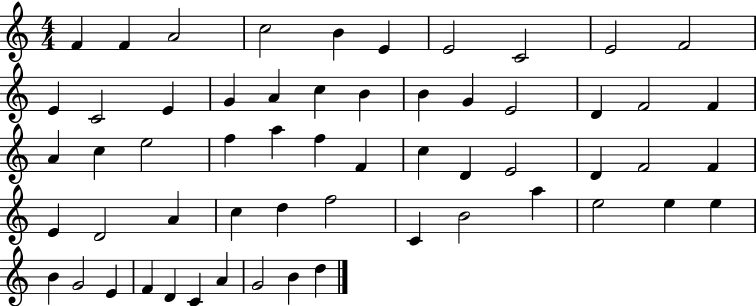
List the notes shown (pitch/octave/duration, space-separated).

F4/q F4/q A4/h C5/h B4/q E4/q E4/h C4/h E4/h F4/h E4/q C4/h E4/q G4/q A4/q C5/q B4/q B4/q G4/q E4/h D4/q F4/h F4/q A4/q C5/q E5/h F5/q A5/q F5/q F4/q C5/q D4/q E4/h D4/q F4/h F4/q E4/q D4/h A4/q C5/q D5/q F5/h C4/q B4/h A5/q E5/h E5/q E5/q B4/q G4/h E4/q F4/q D4/q C4/q A4/q G4/h B4/q D5/q